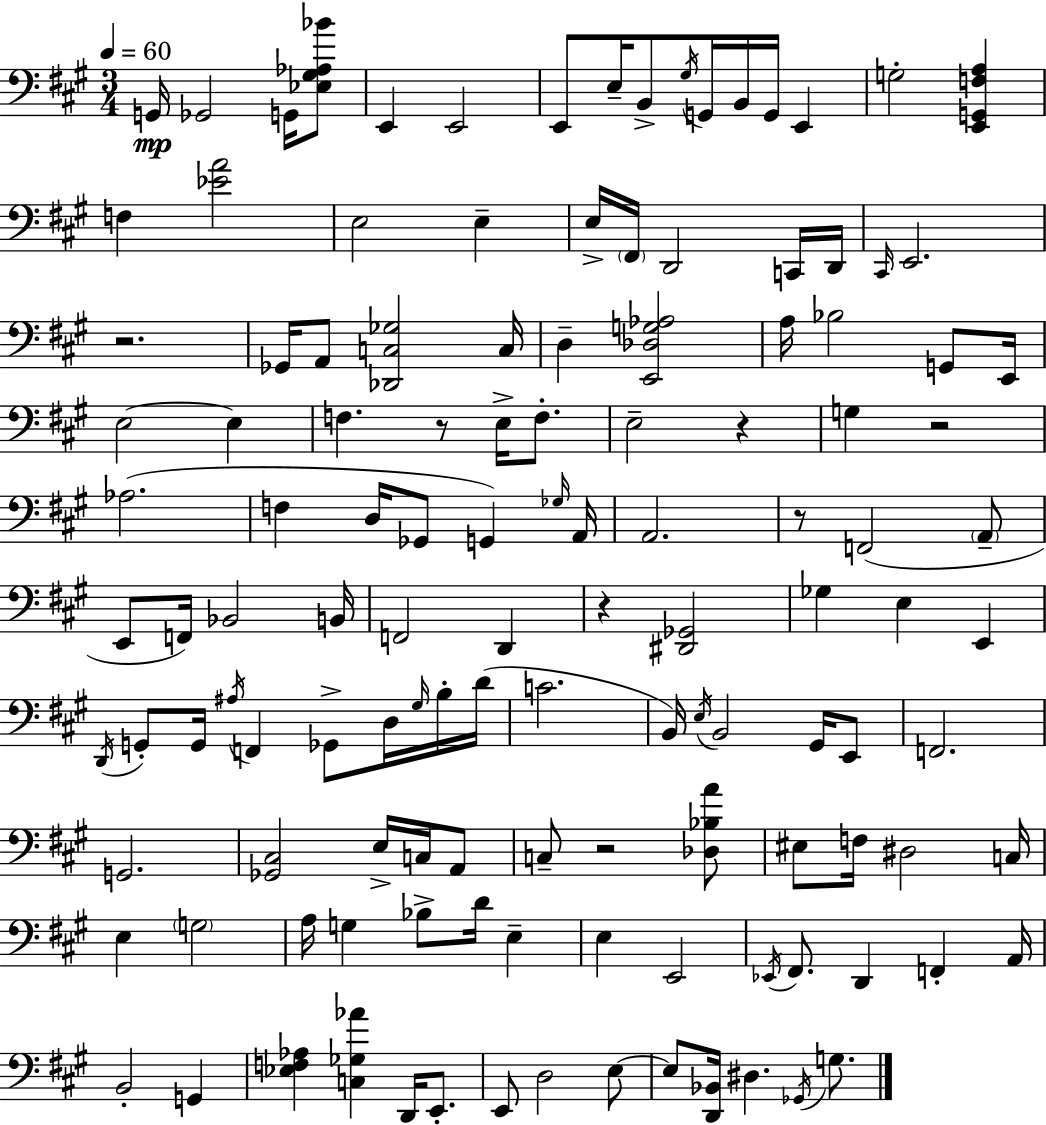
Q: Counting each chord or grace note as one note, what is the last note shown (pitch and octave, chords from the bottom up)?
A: G3